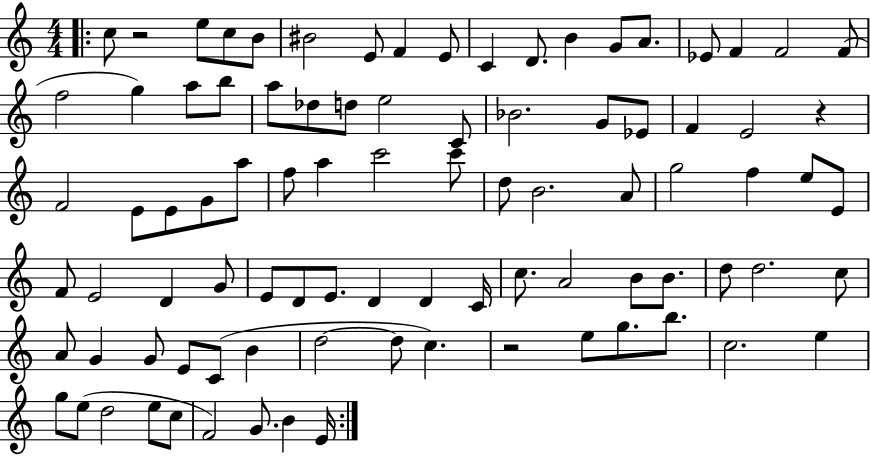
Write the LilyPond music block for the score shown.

{
  \clef treble
  \numericTimeSignature
  \time 4/4
  \key c \major
  \repeat volta 2 { \bar ".|:" c''8 r2 e''8 c''8 b'8 | bis'2 e'8 f'4 e'8 | c'4 d'8. b'4 g'8 a'8. | ees'8 f'4 f'2 f'8( | \break f''2 g''4) a''8 b''8 | a''8 des''8 d''8 e''2 c'8 | bes'2. g'8 ees'8 | f'4 e'2 r4 | \break f'2 e'8 e'8 g'8 a''8 | f''8 a''4 c'''2 c'''8 | d''8 b'2. a'8 | g''2 f''4 e''8 e'8 | \break f'8 e'2 d'4 g'8 | e'8 d'8 e'8. d'4 d'4 c'16 | c''8. a'2 b'8 b'8. | d''8 d''2. c''8 | \break a'8 g'4 g'8 e'8 c'8( b'4 | d''2~ d''8 c''4.) | r2 e''8 g''8. b''8. | c''2. e''4 | \break g''8 e''8( d''2 e''8 c''8 | f'2) g'8. b'4 e'16 | }
}